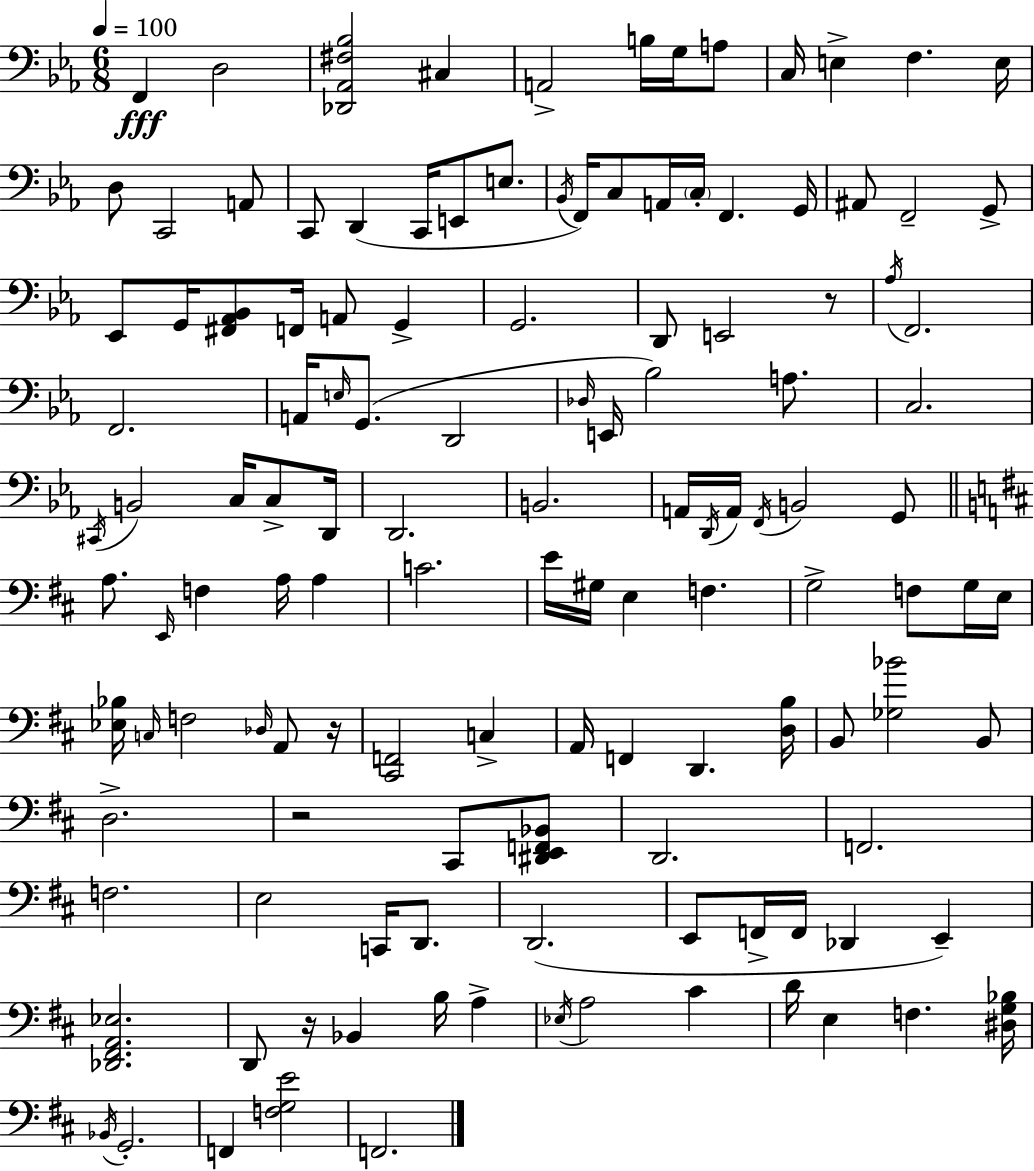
X:1
T:
M:6/8
L:1/8
Q:1/4=100
K:Cm clef=bass
!fff!F,,2 D,4 | [_D,,A,,^F,B,]4 ^C,2 | !accent!=A,,4 =B,/2 G,/2 =A, | C,/2 !accent!=E,2 F,3 =E,/2 |
D, C,,4 =A,, | C,, (D,,2 C,,/2 =E,, =E,3/2 | {/B,,/2} F,,/2) C, =A,,/2 .C,/2 F,,3 G,,/2 | ^A,, !tenuto!F,,4 !accent!G,, |
E,, G,,/2 [^F,,A,,B,,] =F,,/2 =A,, !accent!G,,2 | G,,6 | D,, =E,,4 z | {/A,/2} F,,6 |
F,,6 | =A,,/2 {=E,/2} (G,,3/2 D,,4 | {_D,/2} =E,,/2 B,4) =A,3/2 | C,6 |
{/^C,,/2} =B,,4 =C,/2 !accent!=C, D,,/2 | D,,6 | =B,,6 | =A,,/2 {/D,,/2} =A,,/2 {/F,,/2} =B,,4 G,, ||
K:D clef=bass
A,3/2 {E,,/2} =F,2 A,/2 A,2 | =C6 | E/2 ^G,/2 E,2 =F,3 | !accent!G,4 =F, G,/2 E,/2 |
[_E,_B,]/2 {=C,/2} =F,4 {_D,/2} A,, z/2 | [C,,=F,,]4 !accent!=C,2 | A,,/2 =F,,2 D,,3 [D,B,]/2 | B,, [_G,_B]4 =B,, |
!accent!D,6 | z4 C,, [^D,,E,,=F,,_B,,] | D,,6 | =F,,6 |
=F,6 | E,4 =C,,/2 D,,3/2 | (D,,6 | E,, !accent!=F,,/2 =F,,/2 _D,,2 !tenuto!E,,2) |
[_D,,F,,A,,_E,]6 | D,, z/2 _B,,2 =B,/2 !accent!A,2 | {/_E,/2} A,4 C2 | D/2 E,2 =F,3 [^D,G,_B,]/2 |
{/_B,,/2} .G,,6 | =F,,2 [=F,G,E]4 | =F,,6 |]